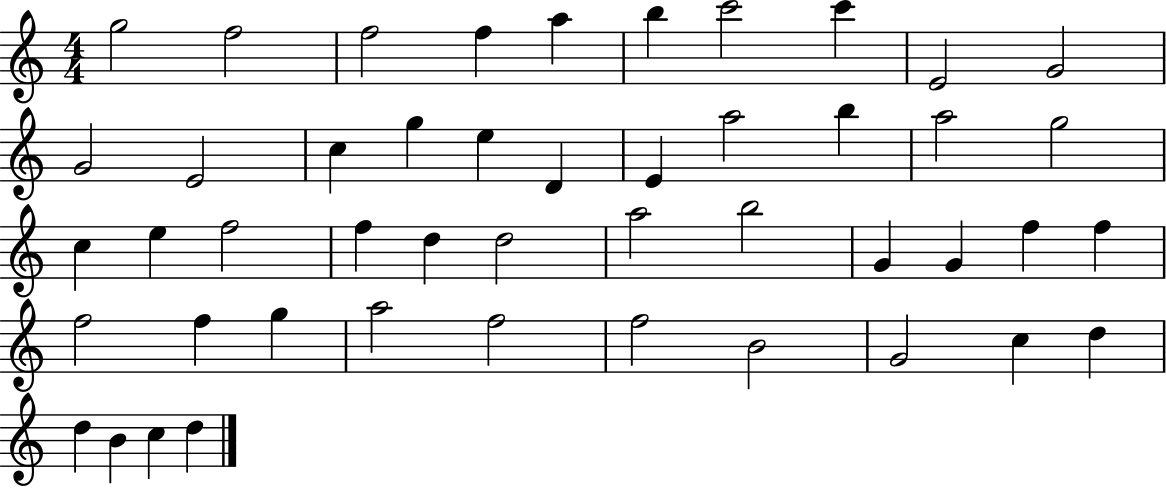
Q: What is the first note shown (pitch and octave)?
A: G5